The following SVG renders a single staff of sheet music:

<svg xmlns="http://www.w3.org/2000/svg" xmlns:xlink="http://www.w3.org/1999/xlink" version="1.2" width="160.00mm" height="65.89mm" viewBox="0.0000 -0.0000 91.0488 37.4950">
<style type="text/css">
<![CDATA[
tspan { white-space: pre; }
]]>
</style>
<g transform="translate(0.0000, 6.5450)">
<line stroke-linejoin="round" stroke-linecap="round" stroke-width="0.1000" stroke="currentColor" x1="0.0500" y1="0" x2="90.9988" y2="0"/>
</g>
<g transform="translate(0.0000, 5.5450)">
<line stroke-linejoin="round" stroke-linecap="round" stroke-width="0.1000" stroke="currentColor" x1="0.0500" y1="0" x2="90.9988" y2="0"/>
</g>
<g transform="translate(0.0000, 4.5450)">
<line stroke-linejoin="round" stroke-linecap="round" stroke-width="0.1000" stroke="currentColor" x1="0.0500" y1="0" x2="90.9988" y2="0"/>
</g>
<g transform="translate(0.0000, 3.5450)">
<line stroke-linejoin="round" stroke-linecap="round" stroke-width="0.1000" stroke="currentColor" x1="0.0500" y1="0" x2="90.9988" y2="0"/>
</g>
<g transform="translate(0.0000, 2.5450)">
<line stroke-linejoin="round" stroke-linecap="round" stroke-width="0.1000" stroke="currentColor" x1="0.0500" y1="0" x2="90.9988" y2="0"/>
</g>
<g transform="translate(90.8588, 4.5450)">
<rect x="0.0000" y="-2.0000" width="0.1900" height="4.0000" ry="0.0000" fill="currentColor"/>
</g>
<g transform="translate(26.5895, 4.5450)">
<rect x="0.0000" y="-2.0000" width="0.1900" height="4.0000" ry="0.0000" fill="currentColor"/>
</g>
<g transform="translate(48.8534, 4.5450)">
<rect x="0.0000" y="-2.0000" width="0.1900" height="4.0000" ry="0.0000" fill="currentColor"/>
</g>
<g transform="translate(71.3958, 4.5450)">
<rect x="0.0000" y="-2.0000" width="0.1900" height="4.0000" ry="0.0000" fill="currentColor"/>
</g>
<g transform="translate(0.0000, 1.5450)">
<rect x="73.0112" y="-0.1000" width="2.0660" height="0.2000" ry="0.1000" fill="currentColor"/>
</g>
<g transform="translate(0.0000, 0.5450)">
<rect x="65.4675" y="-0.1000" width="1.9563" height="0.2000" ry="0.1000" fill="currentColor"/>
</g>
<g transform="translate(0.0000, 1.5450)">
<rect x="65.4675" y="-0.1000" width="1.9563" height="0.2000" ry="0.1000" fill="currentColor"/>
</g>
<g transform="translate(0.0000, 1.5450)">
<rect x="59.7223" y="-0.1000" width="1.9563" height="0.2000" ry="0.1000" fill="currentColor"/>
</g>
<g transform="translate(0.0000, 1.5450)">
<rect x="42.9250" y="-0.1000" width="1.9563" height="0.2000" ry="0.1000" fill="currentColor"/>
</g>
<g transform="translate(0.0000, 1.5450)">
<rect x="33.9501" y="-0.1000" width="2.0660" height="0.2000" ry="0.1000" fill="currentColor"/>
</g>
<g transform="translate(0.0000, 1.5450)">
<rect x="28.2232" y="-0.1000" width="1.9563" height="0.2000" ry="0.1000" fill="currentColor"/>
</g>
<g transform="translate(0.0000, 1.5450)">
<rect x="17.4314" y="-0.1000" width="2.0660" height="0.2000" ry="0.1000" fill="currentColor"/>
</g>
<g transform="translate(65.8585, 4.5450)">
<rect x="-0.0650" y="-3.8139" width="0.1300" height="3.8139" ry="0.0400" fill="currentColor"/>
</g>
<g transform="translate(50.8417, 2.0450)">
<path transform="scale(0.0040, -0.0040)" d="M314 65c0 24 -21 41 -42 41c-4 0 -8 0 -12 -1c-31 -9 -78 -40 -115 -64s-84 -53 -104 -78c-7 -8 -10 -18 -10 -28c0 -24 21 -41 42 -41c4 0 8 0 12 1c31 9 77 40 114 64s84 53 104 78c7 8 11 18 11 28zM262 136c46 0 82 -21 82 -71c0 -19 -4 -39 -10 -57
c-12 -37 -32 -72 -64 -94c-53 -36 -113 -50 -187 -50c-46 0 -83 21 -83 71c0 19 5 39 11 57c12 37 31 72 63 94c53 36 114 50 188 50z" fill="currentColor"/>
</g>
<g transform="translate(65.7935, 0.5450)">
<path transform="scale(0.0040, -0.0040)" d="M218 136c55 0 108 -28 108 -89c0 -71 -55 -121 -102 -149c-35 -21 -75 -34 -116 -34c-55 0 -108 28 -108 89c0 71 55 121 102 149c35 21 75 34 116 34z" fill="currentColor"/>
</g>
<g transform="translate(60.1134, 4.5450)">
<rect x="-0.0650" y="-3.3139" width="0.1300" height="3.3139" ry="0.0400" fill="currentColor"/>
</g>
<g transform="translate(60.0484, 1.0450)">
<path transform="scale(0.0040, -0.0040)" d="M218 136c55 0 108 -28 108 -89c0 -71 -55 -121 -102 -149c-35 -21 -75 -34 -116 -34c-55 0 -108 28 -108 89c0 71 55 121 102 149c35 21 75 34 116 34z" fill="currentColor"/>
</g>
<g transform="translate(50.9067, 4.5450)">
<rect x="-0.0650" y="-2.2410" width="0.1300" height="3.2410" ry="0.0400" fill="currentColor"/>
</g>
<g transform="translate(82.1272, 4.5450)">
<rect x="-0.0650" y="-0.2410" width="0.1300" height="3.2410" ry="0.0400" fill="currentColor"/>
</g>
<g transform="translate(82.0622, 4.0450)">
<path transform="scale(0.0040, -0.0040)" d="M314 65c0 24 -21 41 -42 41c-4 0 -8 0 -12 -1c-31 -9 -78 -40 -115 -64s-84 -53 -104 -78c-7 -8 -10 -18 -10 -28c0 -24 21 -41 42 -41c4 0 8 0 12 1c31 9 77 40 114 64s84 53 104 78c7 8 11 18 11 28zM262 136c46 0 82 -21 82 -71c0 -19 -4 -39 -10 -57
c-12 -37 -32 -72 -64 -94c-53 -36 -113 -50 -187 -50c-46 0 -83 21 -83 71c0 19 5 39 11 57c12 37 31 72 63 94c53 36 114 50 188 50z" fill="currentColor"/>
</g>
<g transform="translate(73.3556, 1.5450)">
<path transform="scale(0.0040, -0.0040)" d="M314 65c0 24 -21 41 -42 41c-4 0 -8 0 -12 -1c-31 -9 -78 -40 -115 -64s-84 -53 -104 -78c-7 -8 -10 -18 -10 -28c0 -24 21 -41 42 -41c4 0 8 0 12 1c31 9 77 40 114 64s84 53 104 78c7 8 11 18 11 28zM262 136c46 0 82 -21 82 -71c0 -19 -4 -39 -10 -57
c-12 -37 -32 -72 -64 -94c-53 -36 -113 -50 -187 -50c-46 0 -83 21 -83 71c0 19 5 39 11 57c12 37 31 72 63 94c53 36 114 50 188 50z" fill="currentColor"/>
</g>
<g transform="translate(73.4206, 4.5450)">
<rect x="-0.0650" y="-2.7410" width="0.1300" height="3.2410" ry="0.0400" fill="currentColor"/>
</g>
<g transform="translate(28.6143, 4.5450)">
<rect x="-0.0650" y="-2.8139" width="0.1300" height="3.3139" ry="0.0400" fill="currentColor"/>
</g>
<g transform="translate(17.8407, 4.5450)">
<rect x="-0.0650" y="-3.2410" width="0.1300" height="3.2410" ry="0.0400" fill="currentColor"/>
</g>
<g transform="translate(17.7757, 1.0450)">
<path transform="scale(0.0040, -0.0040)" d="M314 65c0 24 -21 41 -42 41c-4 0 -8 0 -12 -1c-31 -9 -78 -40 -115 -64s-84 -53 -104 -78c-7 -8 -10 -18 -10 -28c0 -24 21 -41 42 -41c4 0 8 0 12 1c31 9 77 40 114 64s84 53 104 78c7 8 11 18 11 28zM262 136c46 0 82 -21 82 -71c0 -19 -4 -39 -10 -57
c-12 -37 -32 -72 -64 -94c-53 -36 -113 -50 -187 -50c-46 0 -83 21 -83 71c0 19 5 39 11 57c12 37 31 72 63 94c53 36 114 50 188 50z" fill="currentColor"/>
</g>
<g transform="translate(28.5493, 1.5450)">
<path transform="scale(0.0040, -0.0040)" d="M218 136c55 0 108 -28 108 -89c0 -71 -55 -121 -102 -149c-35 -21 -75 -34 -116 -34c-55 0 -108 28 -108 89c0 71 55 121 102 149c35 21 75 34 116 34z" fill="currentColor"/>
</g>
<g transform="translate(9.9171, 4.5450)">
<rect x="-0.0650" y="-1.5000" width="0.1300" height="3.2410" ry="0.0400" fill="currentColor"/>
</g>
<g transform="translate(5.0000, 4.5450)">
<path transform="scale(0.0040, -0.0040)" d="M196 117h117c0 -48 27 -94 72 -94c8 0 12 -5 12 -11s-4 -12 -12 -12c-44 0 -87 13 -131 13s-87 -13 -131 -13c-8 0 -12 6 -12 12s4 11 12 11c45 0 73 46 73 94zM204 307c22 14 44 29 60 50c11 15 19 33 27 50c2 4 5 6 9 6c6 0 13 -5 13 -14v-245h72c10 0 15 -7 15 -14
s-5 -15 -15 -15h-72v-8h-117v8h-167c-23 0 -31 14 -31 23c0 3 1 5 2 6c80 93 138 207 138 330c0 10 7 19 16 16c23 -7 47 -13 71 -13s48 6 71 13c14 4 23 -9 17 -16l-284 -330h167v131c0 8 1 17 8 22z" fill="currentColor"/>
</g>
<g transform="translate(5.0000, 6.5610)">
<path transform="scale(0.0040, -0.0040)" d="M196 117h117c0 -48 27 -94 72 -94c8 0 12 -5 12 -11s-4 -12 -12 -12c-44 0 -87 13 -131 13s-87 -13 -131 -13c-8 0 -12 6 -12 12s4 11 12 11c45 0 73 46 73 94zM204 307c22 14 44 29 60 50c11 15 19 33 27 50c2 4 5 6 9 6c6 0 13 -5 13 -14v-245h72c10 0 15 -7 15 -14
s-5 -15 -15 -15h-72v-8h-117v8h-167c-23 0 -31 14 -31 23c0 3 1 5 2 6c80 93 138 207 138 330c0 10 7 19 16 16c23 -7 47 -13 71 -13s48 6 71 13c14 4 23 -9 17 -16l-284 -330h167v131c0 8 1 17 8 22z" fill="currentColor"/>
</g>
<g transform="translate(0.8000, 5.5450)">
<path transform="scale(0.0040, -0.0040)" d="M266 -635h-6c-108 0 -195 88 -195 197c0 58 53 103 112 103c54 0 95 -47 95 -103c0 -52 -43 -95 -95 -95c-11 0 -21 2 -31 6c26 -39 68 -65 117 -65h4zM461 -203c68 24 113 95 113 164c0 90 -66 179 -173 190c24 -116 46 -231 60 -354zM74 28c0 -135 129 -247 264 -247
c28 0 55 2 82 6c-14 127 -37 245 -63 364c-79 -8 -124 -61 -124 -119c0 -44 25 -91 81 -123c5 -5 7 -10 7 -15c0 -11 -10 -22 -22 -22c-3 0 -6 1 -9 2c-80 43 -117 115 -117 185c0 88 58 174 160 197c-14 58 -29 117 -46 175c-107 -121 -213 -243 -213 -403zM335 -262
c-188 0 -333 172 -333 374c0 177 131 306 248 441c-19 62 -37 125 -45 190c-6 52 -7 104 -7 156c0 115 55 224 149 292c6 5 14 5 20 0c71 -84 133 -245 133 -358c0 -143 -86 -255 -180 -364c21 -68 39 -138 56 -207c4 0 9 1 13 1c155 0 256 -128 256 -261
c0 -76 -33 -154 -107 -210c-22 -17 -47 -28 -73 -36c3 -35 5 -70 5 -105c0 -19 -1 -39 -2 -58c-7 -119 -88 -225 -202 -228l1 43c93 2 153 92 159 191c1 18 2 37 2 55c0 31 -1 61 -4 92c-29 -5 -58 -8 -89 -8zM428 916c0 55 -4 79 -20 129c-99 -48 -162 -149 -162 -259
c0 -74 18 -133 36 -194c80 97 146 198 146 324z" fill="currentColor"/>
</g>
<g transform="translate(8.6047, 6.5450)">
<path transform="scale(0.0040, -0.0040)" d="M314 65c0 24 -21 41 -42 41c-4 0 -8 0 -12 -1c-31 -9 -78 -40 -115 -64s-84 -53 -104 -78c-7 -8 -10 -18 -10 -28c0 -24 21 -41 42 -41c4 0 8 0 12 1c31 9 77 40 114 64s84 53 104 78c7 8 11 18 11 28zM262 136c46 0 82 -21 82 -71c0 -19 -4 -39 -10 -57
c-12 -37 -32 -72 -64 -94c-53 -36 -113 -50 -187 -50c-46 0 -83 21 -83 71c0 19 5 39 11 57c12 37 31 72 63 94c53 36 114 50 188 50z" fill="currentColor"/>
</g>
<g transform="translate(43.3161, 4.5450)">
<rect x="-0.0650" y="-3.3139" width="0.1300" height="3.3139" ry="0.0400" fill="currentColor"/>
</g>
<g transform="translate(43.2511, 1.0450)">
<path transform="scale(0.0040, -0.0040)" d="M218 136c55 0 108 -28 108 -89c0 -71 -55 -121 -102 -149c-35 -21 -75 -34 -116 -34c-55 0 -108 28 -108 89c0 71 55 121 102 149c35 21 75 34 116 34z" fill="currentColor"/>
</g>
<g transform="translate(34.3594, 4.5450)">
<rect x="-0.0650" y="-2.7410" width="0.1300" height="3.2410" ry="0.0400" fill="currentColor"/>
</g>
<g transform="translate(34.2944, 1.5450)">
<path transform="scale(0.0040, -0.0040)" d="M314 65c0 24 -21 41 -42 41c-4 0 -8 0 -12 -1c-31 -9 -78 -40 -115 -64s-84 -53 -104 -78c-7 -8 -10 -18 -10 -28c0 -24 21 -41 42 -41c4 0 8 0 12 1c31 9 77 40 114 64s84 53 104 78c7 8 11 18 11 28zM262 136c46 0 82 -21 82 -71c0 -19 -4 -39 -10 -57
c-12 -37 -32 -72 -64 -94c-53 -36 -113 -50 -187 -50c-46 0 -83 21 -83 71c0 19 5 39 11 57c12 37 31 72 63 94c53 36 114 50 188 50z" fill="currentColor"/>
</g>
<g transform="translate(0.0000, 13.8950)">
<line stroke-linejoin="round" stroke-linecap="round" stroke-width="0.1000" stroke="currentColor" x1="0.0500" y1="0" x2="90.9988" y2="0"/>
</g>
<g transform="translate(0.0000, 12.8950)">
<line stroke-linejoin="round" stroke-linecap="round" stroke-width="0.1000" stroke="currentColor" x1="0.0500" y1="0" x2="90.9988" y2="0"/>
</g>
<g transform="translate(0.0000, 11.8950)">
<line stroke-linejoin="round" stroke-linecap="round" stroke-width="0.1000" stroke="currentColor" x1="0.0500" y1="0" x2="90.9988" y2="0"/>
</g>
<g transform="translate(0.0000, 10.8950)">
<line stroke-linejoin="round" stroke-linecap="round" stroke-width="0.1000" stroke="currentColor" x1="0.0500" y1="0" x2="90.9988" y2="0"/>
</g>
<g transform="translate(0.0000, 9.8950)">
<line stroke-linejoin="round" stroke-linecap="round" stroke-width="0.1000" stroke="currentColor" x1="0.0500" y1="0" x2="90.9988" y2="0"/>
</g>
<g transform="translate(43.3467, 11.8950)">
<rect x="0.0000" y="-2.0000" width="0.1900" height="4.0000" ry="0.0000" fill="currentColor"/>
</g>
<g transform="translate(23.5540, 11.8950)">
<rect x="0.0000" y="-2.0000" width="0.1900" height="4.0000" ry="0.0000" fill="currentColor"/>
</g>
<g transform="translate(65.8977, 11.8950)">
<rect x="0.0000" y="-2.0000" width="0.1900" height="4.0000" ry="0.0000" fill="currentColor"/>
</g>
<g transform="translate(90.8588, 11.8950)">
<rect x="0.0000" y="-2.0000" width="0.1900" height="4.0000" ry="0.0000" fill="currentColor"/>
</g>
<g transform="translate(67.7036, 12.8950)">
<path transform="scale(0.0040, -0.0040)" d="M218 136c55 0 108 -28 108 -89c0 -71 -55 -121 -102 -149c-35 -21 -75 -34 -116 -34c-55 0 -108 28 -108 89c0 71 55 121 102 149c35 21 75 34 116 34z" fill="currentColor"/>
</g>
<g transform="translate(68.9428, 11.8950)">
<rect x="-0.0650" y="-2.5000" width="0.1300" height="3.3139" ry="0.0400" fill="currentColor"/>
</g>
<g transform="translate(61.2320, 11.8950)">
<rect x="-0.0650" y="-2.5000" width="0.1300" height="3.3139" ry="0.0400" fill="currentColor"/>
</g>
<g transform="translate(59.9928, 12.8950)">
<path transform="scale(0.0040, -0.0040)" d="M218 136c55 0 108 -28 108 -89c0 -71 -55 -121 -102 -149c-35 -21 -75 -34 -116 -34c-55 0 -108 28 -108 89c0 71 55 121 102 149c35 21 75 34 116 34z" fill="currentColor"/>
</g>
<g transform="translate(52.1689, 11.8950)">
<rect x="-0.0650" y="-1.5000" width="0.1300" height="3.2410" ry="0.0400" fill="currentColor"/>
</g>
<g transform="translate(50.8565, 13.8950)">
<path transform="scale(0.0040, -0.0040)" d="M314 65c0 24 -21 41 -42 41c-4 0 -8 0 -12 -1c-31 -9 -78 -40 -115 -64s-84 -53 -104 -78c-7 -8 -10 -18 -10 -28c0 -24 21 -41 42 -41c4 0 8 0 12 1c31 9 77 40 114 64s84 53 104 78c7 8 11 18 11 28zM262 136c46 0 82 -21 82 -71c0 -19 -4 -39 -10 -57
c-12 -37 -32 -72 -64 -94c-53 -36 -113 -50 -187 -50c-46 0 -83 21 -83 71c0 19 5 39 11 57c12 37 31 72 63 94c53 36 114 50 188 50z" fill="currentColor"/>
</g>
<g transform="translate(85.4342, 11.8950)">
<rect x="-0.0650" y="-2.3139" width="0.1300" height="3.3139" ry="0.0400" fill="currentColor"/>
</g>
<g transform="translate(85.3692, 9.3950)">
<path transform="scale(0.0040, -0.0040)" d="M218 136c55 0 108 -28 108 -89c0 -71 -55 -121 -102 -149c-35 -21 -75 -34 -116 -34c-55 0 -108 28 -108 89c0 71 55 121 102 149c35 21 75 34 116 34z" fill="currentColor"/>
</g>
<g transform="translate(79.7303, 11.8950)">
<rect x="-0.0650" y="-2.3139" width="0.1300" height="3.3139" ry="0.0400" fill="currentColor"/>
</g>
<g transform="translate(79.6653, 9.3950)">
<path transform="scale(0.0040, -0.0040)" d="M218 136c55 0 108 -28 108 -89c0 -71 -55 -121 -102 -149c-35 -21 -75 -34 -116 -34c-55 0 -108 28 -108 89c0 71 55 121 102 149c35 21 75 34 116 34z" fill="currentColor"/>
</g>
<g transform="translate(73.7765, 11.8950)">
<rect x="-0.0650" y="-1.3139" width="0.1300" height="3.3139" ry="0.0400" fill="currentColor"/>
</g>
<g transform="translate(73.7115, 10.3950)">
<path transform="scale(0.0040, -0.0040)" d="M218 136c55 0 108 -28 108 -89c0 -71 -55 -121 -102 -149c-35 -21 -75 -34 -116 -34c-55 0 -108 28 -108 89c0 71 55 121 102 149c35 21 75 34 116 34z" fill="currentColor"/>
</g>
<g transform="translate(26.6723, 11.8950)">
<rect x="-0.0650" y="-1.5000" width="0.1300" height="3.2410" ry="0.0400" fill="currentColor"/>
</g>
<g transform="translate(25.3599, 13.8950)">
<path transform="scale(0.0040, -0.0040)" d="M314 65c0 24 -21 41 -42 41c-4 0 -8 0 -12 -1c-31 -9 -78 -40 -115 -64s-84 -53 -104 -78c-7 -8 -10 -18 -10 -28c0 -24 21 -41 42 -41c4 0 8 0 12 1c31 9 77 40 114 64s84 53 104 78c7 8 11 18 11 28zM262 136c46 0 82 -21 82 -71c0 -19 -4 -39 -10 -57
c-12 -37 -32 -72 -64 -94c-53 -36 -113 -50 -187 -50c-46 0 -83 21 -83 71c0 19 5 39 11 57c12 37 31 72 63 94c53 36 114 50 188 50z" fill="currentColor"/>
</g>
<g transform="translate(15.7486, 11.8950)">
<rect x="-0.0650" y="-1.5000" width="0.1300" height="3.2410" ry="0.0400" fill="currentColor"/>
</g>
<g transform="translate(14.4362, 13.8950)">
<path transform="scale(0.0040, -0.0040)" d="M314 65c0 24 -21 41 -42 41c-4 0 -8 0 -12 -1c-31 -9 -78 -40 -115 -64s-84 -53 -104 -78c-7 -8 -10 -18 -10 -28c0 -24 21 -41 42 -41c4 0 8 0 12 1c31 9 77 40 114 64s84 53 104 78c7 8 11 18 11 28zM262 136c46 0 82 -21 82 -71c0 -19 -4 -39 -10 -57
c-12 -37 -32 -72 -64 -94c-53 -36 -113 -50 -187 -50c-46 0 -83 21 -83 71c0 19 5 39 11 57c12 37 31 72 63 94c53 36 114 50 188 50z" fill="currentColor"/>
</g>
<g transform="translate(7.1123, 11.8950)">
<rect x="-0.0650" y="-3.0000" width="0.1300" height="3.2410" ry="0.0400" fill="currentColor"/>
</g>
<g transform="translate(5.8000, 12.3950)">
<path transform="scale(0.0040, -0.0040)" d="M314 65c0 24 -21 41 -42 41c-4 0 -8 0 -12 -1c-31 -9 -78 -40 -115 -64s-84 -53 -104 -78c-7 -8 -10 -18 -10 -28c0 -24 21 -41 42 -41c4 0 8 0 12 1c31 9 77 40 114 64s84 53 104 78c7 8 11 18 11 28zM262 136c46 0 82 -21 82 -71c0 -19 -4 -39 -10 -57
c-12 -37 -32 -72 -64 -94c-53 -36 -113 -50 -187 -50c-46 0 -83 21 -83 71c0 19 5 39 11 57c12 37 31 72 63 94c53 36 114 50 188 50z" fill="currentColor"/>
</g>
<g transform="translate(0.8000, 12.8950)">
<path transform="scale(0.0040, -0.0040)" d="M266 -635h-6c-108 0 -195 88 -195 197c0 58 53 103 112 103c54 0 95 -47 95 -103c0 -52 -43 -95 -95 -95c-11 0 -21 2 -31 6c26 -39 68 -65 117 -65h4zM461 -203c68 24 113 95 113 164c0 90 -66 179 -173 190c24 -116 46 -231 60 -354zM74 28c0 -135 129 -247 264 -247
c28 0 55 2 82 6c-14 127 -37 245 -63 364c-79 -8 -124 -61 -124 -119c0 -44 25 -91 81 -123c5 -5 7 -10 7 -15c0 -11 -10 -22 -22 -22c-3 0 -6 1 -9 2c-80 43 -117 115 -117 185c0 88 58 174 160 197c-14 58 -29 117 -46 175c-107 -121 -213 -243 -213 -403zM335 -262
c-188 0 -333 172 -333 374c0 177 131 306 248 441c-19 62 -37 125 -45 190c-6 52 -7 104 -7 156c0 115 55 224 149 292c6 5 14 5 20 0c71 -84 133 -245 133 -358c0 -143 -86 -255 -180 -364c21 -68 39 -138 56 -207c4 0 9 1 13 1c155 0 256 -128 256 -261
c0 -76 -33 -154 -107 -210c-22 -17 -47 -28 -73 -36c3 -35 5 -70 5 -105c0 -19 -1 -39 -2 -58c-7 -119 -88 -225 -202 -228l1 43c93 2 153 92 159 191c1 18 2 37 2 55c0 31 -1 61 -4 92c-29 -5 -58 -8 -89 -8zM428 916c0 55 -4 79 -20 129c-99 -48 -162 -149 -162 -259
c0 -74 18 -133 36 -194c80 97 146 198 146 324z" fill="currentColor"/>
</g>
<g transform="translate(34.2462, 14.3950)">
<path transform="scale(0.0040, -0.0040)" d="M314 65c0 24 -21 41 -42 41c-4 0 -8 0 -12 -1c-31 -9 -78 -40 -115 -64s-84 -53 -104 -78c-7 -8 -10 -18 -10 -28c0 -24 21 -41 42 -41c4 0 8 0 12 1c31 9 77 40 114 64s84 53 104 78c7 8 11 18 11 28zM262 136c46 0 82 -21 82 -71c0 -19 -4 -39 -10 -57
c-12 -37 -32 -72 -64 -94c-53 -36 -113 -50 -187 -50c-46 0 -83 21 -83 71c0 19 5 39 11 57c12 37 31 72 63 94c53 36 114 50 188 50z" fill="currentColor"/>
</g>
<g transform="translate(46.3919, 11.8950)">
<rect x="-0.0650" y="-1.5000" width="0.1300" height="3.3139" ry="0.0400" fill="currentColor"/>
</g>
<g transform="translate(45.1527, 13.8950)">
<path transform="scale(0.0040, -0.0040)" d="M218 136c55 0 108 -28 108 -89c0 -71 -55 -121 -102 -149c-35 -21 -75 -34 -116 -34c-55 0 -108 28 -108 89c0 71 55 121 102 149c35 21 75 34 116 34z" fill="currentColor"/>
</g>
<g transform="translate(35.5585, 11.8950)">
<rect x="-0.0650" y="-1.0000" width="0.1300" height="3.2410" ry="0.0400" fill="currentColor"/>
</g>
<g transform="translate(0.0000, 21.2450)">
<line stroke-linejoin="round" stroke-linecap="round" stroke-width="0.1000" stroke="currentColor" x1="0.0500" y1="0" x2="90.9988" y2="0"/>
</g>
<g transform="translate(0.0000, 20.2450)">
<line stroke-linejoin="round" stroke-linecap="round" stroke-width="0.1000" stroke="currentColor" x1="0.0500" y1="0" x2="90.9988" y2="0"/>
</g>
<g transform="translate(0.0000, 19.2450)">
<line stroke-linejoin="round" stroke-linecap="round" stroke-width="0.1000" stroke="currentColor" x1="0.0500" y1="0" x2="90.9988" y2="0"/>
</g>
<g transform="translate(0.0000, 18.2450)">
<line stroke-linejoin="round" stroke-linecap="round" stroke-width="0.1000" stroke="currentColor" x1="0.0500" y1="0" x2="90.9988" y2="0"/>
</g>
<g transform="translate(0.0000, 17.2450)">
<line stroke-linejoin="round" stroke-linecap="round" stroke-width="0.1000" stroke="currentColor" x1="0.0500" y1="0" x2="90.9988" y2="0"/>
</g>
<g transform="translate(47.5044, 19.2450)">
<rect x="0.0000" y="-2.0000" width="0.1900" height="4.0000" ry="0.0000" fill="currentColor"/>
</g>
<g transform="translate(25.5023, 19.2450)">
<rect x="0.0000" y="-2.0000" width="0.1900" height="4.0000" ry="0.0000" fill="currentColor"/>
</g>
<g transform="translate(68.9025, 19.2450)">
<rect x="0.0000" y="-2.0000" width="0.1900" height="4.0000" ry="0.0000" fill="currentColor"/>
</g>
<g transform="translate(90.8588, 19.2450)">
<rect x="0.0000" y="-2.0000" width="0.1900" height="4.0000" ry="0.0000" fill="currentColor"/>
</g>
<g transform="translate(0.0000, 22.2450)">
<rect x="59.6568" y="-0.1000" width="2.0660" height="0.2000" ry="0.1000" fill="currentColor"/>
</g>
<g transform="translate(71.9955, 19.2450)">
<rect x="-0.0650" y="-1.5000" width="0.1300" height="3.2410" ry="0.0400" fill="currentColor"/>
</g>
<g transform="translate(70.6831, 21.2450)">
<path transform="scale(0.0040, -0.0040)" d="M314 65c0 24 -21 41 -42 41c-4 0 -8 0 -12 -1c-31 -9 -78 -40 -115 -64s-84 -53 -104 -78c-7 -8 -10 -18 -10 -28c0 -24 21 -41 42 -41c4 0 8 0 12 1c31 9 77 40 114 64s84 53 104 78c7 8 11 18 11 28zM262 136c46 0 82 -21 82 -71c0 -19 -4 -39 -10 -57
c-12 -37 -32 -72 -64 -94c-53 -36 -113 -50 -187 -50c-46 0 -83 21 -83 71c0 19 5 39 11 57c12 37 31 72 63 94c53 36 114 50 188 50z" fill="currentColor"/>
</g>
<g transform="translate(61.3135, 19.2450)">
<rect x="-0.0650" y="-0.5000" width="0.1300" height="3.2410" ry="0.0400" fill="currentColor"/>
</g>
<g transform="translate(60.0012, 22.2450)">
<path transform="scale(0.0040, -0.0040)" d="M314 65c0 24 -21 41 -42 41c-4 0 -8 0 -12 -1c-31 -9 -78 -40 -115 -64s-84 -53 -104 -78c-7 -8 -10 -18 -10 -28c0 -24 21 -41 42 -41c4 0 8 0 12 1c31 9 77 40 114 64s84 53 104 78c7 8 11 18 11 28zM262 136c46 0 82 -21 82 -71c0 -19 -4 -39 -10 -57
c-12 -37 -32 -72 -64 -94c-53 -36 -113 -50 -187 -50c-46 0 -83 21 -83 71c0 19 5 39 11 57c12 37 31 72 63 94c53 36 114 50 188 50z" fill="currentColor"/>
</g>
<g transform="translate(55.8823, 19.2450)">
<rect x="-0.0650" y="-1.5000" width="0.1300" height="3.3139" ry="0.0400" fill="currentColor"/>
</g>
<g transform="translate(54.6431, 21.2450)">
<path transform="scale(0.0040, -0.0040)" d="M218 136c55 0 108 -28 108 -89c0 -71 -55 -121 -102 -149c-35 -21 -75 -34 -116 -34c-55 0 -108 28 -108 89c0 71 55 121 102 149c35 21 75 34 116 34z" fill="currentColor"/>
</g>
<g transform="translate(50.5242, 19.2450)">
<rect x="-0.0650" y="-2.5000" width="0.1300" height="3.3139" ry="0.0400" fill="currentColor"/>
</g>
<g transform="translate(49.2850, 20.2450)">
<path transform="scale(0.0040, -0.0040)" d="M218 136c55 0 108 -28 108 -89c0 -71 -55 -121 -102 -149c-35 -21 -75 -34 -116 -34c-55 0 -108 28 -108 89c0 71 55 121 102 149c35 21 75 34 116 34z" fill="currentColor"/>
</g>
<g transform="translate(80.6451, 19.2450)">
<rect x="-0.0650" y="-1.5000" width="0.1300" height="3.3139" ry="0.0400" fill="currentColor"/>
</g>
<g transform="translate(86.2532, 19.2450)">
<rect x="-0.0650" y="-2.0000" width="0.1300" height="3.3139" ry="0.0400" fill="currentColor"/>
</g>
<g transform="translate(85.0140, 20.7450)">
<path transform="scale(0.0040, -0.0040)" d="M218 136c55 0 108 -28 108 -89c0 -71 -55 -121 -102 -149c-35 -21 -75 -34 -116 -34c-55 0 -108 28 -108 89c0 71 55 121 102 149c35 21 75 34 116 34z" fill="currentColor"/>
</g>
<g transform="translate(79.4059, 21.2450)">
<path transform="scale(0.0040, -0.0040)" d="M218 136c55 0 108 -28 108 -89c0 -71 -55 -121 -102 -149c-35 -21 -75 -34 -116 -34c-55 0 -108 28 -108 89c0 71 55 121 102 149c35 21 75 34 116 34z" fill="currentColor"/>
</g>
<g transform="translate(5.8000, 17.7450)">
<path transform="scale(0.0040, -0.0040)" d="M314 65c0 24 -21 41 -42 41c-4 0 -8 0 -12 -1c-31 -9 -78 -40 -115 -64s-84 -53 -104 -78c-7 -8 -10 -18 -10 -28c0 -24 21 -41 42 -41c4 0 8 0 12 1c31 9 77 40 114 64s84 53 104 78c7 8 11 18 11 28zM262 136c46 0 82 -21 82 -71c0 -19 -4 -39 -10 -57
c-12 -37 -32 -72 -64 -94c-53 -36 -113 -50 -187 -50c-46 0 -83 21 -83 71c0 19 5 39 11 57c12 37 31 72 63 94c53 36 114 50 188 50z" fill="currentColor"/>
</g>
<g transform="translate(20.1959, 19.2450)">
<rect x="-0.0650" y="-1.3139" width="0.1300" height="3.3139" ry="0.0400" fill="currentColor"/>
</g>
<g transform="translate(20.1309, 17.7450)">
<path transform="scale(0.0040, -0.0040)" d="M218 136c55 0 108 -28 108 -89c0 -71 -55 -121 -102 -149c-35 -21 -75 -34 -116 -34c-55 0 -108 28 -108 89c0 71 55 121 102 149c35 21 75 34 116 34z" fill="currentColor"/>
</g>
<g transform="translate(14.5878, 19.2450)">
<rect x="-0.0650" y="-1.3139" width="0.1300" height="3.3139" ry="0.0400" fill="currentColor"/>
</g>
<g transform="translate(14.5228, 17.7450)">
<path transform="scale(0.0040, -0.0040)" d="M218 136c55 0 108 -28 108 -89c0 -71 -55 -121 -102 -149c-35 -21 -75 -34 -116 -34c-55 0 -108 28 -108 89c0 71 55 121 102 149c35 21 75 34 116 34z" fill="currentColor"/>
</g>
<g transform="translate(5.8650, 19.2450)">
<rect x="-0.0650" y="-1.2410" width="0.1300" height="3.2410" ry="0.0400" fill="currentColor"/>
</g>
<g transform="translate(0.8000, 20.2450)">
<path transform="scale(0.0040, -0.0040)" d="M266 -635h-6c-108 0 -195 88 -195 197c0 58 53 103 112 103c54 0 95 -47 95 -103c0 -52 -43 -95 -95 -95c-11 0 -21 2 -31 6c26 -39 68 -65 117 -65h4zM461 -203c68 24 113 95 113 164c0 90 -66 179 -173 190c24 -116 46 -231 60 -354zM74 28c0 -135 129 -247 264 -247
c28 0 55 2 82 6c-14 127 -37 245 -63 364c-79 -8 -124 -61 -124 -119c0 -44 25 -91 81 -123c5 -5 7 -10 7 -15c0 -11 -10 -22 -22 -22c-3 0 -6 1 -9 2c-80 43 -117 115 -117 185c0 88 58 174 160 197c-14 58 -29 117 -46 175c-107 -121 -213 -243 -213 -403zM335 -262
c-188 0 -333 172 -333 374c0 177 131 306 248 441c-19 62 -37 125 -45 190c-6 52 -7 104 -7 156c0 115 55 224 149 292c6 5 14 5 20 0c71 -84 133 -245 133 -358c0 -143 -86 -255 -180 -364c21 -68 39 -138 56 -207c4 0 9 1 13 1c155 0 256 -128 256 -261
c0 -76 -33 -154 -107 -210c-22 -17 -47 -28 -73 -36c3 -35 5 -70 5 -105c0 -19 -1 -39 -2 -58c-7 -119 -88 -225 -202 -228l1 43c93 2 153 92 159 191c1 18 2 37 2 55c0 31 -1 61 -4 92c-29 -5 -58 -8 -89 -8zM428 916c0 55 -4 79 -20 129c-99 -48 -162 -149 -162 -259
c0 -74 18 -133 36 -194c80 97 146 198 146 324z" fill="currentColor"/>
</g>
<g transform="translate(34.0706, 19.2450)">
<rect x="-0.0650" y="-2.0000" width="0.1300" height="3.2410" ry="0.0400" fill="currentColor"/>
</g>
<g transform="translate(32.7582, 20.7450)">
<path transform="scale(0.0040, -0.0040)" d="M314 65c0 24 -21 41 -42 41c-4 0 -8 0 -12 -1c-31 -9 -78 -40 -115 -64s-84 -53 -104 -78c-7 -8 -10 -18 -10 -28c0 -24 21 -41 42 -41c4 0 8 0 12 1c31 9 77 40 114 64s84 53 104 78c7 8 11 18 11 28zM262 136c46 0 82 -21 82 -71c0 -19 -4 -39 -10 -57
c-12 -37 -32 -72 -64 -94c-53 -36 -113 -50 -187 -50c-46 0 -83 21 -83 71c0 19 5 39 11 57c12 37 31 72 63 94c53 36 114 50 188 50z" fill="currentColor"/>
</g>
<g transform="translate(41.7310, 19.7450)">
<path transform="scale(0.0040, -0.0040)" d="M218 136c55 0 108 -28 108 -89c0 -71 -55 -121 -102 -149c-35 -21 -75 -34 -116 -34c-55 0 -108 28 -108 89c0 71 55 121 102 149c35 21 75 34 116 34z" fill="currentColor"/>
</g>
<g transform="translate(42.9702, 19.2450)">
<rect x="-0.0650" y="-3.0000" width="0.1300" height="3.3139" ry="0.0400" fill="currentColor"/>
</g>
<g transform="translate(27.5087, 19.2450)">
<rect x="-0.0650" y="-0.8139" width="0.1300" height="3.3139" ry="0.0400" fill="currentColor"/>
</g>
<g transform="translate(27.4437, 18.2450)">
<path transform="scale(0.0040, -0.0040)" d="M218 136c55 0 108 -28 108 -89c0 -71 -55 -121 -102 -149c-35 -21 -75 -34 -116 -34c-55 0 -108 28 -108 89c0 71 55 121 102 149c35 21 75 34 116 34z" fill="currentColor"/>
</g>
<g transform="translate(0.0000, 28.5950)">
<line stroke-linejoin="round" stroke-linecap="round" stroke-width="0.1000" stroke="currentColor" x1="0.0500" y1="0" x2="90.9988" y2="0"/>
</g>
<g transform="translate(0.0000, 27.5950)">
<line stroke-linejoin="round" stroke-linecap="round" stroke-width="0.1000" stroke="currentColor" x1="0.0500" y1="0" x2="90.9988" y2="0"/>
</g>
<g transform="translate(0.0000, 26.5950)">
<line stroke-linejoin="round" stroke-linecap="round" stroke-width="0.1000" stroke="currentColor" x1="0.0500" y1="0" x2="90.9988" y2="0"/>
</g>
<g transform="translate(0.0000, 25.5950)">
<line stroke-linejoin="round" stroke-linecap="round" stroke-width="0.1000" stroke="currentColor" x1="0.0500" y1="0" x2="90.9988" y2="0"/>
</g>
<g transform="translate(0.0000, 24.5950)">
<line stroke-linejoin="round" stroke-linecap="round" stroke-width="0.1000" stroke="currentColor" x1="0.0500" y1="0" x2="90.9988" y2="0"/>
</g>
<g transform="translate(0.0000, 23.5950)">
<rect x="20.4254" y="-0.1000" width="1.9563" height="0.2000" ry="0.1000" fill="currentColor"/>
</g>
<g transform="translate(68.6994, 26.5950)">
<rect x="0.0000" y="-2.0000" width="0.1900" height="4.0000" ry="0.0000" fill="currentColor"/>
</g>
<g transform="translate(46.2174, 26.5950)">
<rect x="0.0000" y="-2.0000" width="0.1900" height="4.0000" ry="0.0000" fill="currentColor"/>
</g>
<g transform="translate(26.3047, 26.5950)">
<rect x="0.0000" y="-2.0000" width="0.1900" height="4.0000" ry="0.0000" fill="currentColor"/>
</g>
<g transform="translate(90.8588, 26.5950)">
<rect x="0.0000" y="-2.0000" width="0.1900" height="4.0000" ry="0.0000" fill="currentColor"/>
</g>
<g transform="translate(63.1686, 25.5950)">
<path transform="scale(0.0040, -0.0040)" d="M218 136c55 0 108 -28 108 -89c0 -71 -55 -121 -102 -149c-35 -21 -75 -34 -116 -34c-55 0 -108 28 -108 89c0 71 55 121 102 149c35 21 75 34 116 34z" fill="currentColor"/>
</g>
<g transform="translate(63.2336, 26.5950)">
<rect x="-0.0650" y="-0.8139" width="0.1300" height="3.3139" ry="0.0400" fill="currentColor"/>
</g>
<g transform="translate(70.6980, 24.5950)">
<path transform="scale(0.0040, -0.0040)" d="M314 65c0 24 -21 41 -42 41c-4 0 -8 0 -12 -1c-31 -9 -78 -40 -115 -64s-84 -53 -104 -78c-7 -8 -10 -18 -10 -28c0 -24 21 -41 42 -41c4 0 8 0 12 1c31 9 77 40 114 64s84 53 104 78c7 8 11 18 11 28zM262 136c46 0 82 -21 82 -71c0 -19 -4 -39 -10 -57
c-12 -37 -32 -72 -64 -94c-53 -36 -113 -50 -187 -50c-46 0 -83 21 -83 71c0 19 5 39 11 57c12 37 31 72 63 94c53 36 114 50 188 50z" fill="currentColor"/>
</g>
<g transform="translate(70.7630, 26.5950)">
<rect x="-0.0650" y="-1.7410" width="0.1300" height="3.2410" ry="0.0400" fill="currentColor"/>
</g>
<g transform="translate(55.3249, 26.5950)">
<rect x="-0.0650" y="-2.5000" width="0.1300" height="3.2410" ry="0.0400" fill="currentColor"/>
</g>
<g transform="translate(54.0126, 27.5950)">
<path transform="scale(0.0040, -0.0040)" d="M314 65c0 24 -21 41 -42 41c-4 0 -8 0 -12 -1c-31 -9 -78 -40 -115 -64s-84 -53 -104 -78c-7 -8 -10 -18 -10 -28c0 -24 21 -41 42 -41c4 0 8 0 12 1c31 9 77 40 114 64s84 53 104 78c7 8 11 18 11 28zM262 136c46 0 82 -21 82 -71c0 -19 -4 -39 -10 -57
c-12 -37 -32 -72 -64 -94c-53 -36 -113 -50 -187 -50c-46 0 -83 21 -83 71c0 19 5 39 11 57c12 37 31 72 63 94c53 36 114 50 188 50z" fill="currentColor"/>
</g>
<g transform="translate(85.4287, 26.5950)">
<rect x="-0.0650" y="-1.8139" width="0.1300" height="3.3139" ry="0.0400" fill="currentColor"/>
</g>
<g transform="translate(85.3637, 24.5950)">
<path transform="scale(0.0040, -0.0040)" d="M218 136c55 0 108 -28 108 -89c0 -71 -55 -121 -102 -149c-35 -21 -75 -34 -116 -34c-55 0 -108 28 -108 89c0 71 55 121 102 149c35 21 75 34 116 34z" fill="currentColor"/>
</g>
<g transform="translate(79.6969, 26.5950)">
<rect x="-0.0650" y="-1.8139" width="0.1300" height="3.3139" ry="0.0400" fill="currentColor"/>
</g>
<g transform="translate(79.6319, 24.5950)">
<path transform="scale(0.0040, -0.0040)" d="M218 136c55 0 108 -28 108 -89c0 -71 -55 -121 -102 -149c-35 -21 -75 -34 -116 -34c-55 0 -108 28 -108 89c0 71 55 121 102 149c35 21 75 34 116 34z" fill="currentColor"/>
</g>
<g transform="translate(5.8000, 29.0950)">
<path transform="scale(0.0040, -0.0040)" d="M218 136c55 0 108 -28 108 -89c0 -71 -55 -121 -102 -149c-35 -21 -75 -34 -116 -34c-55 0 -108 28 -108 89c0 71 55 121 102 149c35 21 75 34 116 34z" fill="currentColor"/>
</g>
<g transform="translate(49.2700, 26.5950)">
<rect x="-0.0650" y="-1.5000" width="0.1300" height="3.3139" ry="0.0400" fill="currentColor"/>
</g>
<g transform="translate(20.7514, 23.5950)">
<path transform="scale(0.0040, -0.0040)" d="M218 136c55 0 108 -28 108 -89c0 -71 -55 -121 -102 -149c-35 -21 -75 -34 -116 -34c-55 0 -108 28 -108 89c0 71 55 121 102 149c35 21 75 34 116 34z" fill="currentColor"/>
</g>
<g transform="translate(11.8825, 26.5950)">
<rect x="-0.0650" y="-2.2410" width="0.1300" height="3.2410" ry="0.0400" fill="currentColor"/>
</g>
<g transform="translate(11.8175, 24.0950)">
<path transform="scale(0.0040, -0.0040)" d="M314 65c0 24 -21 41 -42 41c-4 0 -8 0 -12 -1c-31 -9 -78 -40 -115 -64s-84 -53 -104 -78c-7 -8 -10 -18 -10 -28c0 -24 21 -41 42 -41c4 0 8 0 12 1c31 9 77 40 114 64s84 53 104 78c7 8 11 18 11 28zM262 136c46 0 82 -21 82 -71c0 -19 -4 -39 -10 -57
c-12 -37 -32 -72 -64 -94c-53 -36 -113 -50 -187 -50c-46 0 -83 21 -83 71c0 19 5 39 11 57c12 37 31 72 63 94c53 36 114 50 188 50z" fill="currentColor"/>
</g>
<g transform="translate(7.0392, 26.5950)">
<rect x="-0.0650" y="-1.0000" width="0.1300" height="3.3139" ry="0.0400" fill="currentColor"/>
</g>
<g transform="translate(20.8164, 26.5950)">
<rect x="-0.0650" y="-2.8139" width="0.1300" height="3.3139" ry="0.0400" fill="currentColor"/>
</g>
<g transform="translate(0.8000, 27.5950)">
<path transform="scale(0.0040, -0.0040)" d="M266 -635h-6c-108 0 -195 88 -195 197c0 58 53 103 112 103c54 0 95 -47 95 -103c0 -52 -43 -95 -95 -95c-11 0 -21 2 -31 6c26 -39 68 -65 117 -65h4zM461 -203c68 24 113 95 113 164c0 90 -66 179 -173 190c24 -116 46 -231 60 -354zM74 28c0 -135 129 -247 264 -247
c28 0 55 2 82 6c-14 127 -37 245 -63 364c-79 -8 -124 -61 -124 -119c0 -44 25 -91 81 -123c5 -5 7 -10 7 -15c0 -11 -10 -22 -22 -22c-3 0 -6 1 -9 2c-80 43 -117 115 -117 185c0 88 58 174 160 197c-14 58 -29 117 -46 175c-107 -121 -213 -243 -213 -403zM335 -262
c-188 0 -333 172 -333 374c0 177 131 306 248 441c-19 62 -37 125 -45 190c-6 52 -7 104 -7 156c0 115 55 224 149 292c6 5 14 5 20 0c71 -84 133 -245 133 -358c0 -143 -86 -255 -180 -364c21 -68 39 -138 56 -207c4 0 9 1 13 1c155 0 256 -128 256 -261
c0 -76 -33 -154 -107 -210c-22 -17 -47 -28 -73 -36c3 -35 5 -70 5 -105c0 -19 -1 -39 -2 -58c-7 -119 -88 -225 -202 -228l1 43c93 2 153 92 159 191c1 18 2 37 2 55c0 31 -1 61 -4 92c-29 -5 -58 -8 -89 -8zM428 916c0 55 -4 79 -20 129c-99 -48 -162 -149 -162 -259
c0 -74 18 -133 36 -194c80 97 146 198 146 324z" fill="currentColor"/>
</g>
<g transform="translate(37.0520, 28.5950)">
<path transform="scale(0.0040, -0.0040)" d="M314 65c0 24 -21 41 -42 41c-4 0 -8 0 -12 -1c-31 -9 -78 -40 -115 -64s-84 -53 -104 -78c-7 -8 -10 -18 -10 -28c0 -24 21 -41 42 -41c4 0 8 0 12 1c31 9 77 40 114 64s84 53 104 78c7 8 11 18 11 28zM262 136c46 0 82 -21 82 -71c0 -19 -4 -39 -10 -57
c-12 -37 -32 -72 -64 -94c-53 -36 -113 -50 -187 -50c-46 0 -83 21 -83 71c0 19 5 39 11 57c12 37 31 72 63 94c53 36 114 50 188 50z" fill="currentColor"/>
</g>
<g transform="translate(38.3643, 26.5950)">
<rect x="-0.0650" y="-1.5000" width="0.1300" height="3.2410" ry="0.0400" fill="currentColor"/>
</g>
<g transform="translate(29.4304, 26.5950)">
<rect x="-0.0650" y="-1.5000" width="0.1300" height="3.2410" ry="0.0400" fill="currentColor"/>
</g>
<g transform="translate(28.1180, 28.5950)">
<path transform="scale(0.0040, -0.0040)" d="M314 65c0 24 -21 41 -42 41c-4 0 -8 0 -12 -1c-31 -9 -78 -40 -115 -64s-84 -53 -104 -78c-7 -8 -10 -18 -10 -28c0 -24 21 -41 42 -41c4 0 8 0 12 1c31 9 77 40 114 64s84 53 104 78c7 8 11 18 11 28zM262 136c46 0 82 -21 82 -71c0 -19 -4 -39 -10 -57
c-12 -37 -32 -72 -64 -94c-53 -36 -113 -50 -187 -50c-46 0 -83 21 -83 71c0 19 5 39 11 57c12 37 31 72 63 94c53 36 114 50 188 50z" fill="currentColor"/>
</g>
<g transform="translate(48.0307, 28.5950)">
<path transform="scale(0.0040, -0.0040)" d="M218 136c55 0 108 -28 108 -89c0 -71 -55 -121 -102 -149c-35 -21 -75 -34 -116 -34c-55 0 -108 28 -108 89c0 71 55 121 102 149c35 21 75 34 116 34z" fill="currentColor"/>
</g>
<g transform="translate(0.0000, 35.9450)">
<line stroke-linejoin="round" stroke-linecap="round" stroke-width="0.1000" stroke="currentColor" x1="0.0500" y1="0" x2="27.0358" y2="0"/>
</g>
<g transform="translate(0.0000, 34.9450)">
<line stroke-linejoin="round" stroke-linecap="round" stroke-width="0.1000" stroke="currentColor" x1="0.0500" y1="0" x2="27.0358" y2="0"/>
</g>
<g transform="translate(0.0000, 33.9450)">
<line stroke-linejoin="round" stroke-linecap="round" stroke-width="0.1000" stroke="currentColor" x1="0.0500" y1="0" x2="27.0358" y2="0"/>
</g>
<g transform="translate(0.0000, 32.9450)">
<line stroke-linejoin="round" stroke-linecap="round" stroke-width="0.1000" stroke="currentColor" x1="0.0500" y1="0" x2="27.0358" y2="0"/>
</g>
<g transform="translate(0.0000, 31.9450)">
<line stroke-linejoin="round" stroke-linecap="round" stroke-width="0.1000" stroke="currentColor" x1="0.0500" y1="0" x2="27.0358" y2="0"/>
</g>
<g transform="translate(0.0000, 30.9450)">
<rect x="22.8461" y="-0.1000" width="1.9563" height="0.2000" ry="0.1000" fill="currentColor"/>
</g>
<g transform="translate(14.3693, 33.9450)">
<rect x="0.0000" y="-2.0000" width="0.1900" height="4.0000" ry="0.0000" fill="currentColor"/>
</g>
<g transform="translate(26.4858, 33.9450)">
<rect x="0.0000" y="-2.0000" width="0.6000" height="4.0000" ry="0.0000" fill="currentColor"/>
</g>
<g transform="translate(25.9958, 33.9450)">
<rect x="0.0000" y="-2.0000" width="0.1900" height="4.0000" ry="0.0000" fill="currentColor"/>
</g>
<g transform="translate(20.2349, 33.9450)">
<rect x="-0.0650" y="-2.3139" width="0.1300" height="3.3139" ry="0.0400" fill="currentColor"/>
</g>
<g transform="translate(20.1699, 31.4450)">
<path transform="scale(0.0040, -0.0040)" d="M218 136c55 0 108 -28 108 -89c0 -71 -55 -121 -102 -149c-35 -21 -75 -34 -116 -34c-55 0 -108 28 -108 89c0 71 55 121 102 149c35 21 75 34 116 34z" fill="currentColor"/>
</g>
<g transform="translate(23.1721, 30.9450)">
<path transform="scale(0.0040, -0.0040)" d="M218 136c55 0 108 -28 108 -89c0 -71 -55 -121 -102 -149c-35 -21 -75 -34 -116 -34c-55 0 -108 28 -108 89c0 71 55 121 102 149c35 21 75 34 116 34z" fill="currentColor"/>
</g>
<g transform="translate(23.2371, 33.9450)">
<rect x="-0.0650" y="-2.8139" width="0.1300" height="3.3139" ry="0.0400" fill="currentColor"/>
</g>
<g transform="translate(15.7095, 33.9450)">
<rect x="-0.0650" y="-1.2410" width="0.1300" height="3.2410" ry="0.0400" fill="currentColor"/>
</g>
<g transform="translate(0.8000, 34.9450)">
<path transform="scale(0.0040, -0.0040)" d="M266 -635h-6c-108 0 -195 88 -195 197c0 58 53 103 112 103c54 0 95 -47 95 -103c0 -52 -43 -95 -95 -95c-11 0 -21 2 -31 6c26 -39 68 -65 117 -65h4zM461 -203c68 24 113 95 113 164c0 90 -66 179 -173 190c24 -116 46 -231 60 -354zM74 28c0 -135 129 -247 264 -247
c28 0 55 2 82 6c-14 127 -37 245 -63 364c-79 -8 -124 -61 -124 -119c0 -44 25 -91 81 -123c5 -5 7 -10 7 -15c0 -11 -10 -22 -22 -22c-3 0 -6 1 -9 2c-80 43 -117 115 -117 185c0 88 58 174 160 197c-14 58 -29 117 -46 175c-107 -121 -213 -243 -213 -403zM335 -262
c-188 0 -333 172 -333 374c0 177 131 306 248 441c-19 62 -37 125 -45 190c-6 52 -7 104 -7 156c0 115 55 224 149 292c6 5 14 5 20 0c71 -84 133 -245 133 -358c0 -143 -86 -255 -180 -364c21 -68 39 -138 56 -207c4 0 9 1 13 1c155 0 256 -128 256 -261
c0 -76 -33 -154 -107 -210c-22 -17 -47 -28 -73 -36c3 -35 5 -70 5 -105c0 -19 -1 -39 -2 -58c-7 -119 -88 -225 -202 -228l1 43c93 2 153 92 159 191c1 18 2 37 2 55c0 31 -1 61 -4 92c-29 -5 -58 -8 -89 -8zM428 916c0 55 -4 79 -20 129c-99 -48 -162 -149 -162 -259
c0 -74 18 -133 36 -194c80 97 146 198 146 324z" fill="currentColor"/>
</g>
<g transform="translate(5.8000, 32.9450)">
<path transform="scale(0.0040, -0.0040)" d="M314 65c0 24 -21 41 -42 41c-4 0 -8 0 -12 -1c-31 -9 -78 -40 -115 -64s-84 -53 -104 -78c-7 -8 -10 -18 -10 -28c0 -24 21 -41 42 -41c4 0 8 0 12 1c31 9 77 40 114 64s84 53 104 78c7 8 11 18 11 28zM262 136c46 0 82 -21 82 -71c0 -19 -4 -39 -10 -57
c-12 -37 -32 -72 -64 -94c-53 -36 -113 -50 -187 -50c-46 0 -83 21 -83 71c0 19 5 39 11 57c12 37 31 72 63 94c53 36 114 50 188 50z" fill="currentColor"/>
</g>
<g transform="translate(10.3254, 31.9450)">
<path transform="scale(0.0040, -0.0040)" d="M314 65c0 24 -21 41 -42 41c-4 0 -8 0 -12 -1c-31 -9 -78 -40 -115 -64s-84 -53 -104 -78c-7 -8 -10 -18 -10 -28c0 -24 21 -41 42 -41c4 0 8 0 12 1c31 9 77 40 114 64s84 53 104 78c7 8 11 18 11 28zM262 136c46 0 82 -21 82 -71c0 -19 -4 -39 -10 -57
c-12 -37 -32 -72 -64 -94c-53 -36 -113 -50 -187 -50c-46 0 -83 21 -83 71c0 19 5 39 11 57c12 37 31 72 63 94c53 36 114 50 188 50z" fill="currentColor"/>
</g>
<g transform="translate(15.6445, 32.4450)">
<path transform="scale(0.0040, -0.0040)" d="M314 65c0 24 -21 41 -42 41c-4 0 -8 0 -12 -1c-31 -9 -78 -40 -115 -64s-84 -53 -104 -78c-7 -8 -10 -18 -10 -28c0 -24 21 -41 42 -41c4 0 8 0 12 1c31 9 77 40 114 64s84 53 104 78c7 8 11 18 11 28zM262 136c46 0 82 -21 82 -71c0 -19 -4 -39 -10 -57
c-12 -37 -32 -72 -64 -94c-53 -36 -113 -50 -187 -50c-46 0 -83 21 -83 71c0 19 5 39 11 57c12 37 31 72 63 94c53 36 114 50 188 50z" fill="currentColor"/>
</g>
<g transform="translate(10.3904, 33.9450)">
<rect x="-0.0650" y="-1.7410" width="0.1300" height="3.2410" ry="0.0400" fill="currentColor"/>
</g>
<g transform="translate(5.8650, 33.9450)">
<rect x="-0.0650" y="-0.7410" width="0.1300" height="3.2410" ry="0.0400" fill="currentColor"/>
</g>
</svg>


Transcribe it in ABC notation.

X:1
T:
M:4/4
L:1/8
K:C
E4 b4 | a2 a4 b2 | g4 b2 c'2 | a4 c4 |
A4 E4 | E4 D4 | E2 E4 G2 | G2 e2 g2 g2 |
e4 e2 e2 | d2 F4 A2 | G2 E2 C4 | E4 E2 F2 |
D2 g4 a2 | E4 E4 | E2 G4 d2 | f4 f2 f2 |
d4 f4 | e4 g2 a2 |]